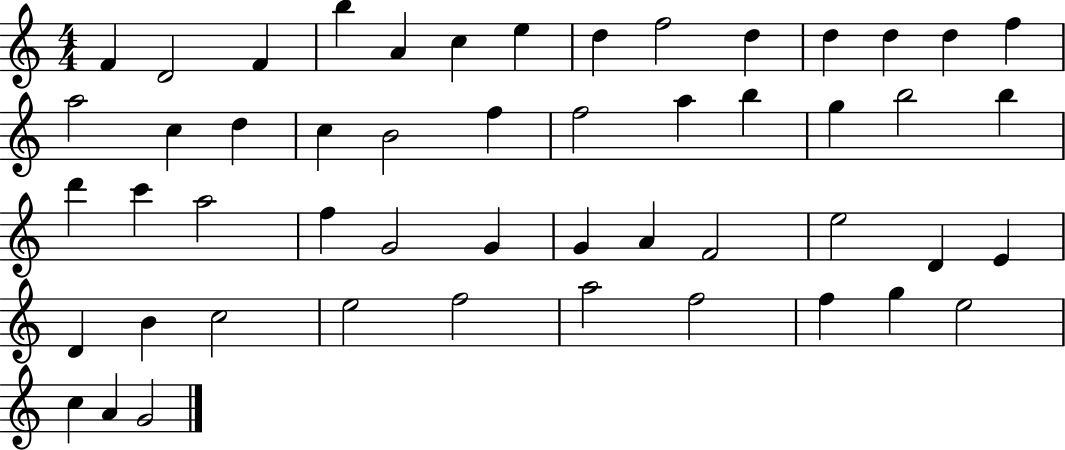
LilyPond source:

{
  \clef treble
  \numericTimeSignature
  \time 4/4
  \key c \major
  f'4 d'2 f'4 | b''4 a'4 c''4 e''4 | d''4 f''2 d''4 | d''4 d''4 d''4 f''4 | \break a''2 c''4 d''4 | c''4 b'2 f''4 | f''2 a''4 b''4 | g''4 b''2 b''4 | \break d'''4 c'''4 a''2 | f''4 g'2 g'4 | g'4 a'4 f'2 | e''2 d'4 e'4 | \break d'4 b'4 c''2 | e''2 f''2 | a''2 f''2 | f''4 g''4 e''2 | \break c''4 a'4 g'2 | \bar "|."
}